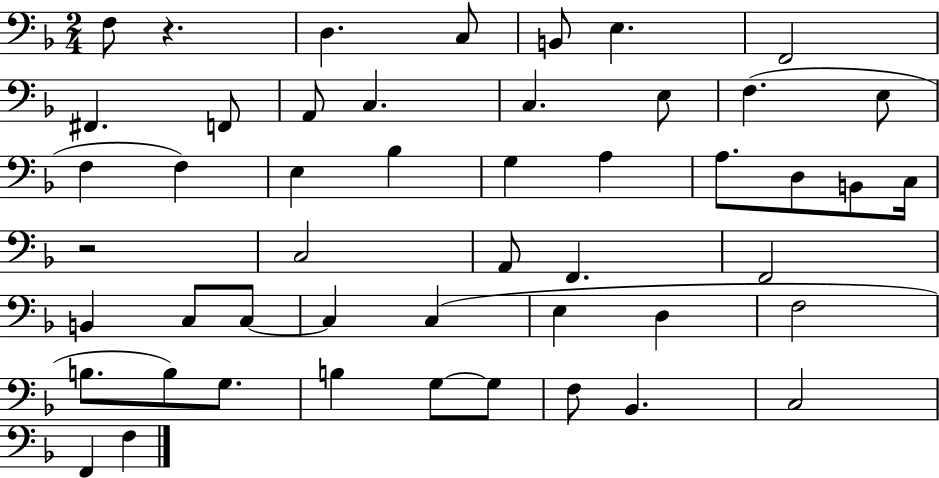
{
  \clef bass
  \numericTimeSignature
  \time 2/4
  \key f \major
  f8 r4. | d4. c8 | b,8 e4. | f,2 | \break fis,4. f,8 | a,8 c4. | c4. e8 | f4.( e8 | \break f4 f4) | e4 bes4 | g4 a4 | a8. d8 b,8 c16 | \break r2 | c2 | a,8 f,4. | f,2 | \break b,4 c8 c8~ | c4 c4( | e4 d4 | f2 | \break b8. b8) g8. | b4 g8~ g8 | f8 bes,4. | c2 | \break f,4 f4 | \bar "|."
}